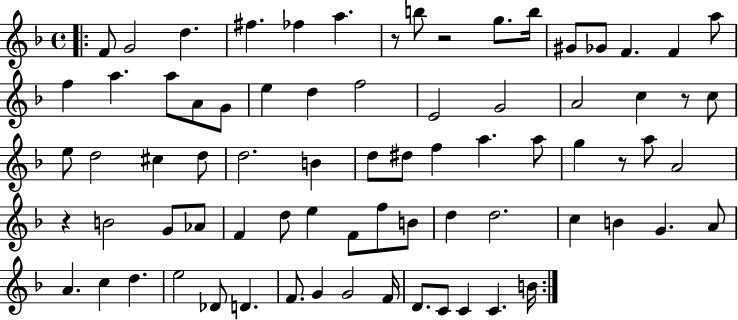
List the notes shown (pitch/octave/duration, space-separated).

F4/e G4/h D5/q. F#5/q. Fb5/q A5/q. R/e B5/e R/h G5/e. B5/s G#4/e Gb4/e F4/q. F4/q A5/e F5/q A5/q. A5/e A4/e G4/e E5/q D5/q F5/h E4/h G4/h A4/h C5/q R/e C5/e E5/e D5/h C#5/q D5/e D5/h. B4/q D5/e D#5/e F5/q A5/q. A5/e G5/q R/e A5/e A4/h R/q B4/h G4/e Ab4/e F4/q D5/e E5/q F4/e F5/e B4/e D5/q D5/h. C5/q B4/q G4/q. A4/e A4/q. C5/q D5/q. E5/h Db4/e D4/q. F4/e. G4/q G4/h F4/s D4/e. C4/e C4/q C4/q. B4/s